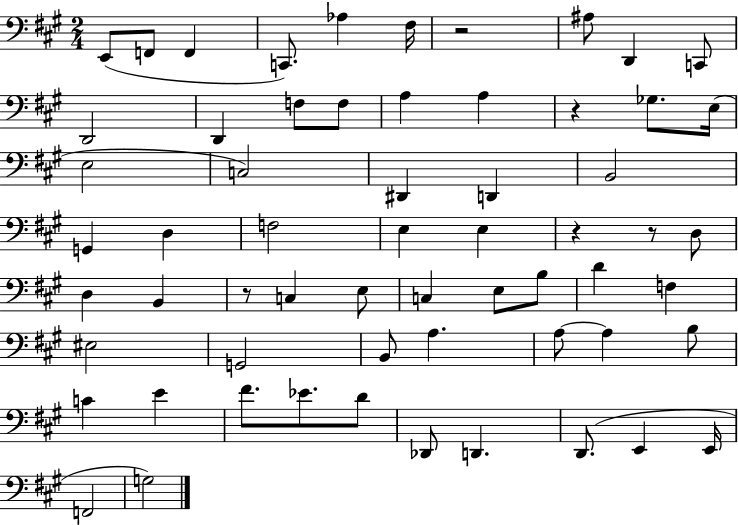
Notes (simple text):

E2/e F2/e F2/q C2/e. Ab3/q F#3/s R/h A#3/e D2/q C2/e D2/h D2/q F3/e F3/e A3/q A3/q R/q Gb3/e. E3/s E3/h C3/h D#2/q D2/q B2/h G2/q D3/q F3/h E3/q E3/q R/q R/e D3/e D3/q B2/q R/e C3/q E3/e C3/q E3/e B3/e D4/q F3/q E#3/h G2/h B2/e A3/q. A3/e A3/q B3/e C4/q E4/q F#4/e. Eb4/e. D4/e Db2/e D2/q. D2/e. E2/q E2/s F2/h G3/h